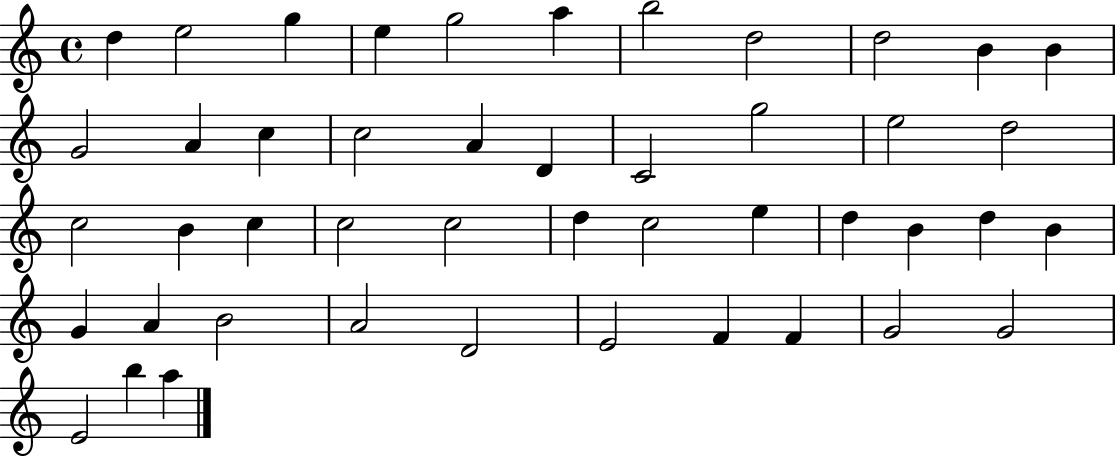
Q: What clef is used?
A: treble